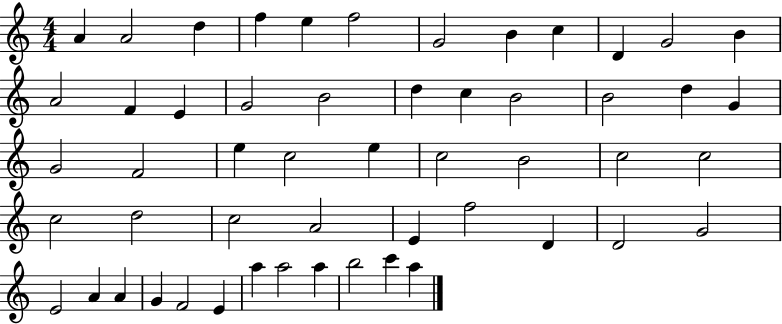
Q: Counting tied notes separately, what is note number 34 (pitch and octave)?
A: D5